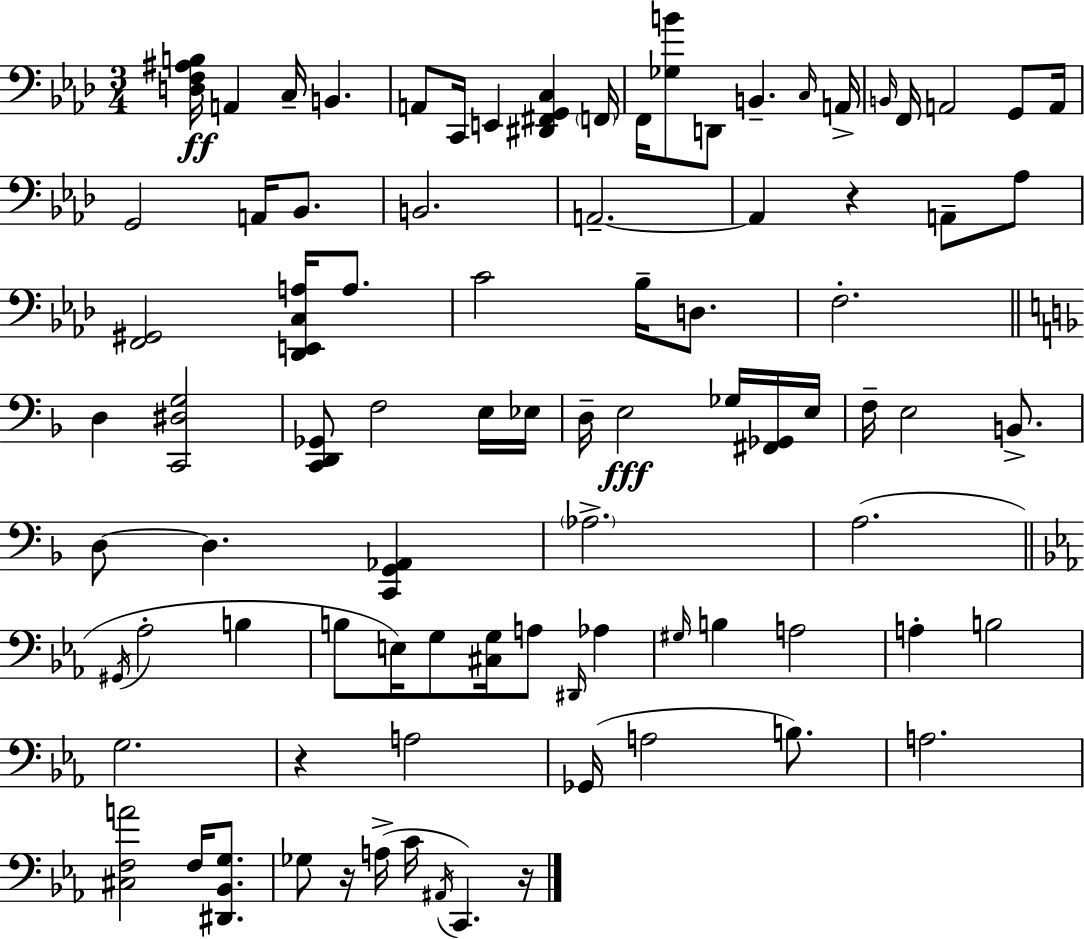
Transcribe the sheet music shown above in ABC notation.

X:1
T:
M:3/4
L:1/8
K:Fm clef=bass
!ff![=D,F,^A,=B,]/2 =A,,2 !tenuto!C,/2 =B,,3 | =A,, C,,/2 =E,,2 [^D,,^F,,G,,C,]2 =F,,/2 | F,,/2 [_G,=B] =D,, !tenuto!=B,,3 {C,/2} !accent!=A,,/2 | {=B,,/2} F,,/2 =A,,4 G,, =A,,/2 |
G,,4 =A,,/2 B,,3/2 | =B,,6 | !tenuto!=A,,6- | =A,,2 z2 !tenuto!=A,, _A, |
[F,,^G,,]4 [D,,=E,,C,=A,]/2 =A,3/2 | C4 !tenuto!B,/2 =D,3/2 | .F,6 ||
K:F clef=bass
D,2 [C,,^D,G,]4 | [C,,D,,_G,,] F,4 E,/2 _E,/2 | !tenuto!D,/2 !fff!E,4 _G,/2 [^F,,_G,,]/2 E,/2 | !tenuto!F,/2 E,4 !accent!=B,,3/2 |
D,- D,3 [C,,G,,_A,,]2 | !accent!_A,6 | (A,6 ||
K:Eb clef=bass
{/^G,,/2} .A,4 =B,2 | =B, =E,/2) G, [^C,G,]/2 =A, {^D,,/2} _A,2 | {^G,/2} =B,2 =A,4 | .=A,2 =B,4 |
G,6 | z2 =A,4 | (_G,,/2 =A,4 =B,3/2) | =A,6 |
[^C,F,=A]4 F,/2 [^D,,B,,G,]3/2 | _G, z/2 (!accent!=A,/2 C/2 {/^A,,/2} C,,3) z/2 |]